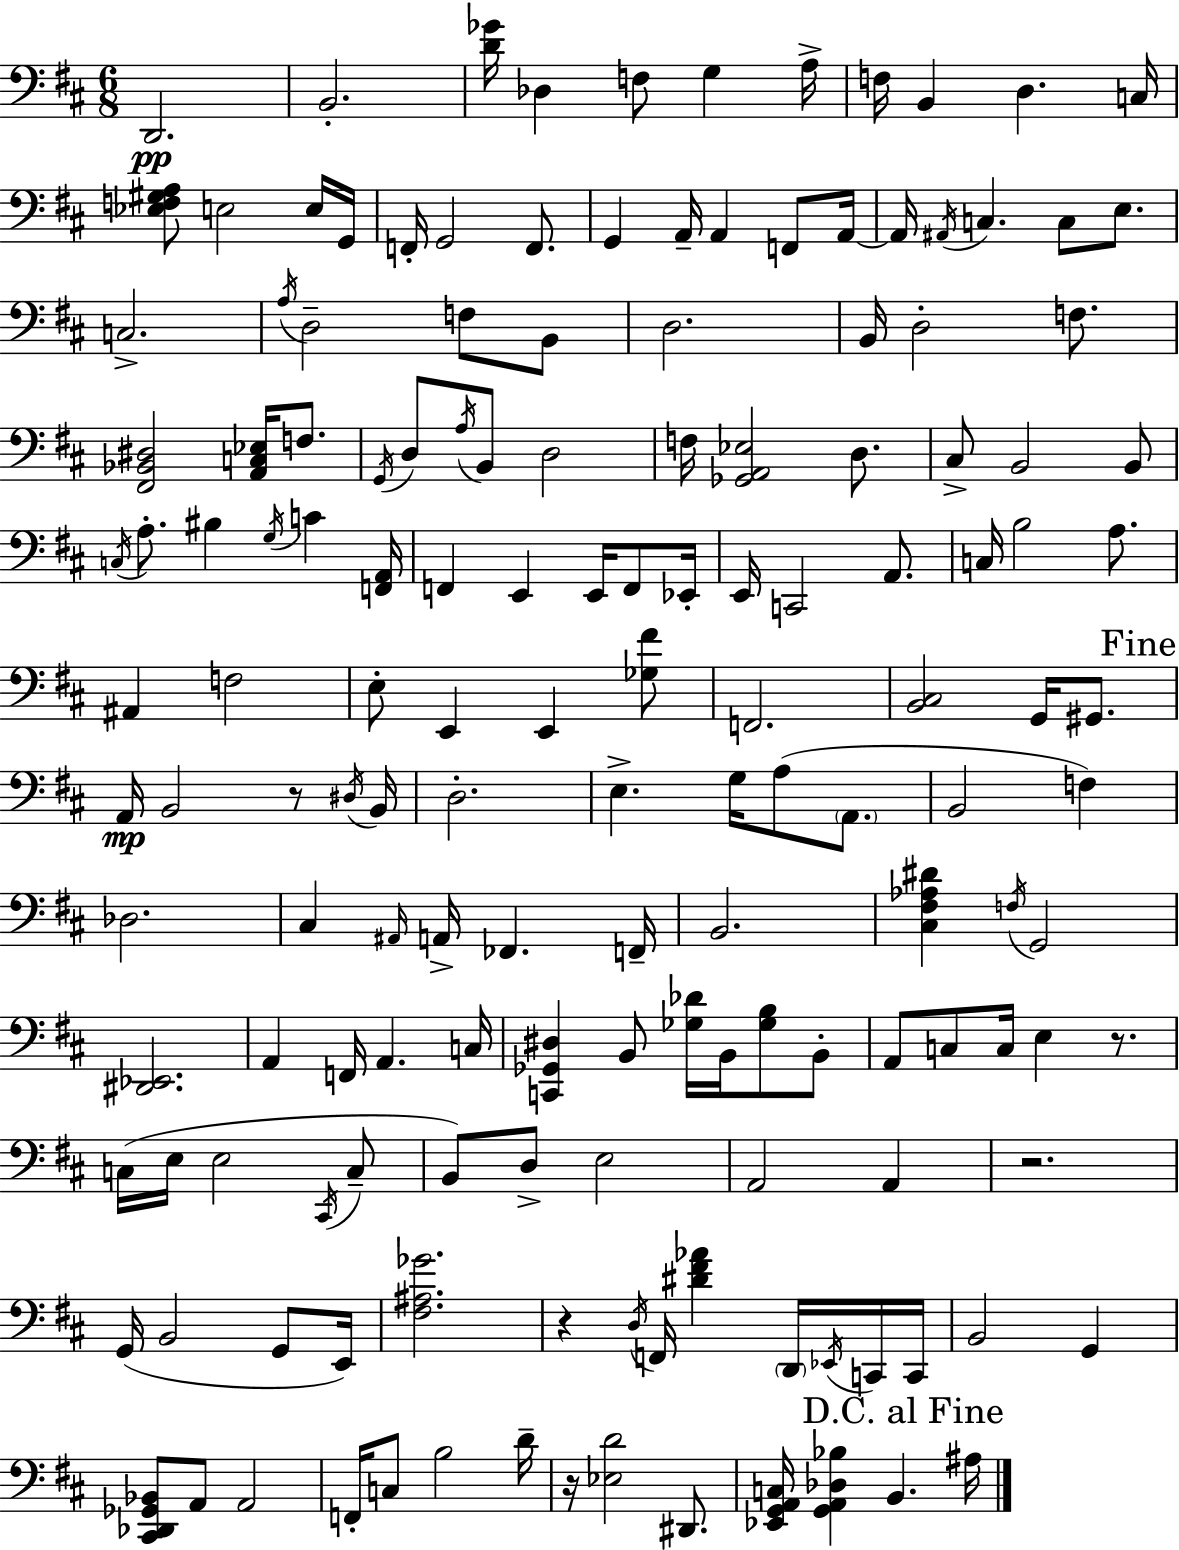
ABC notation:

X:1
T:
M:6/8
L:1/8
K:D clef=bass
!pp!D,,6 | .B,,6 | [D_G]/2 _D,2 =F, =G,2 !accent!A,/2 | =F,/2 B,,2 D,3 =C,/2 |
[_E,=F,^G,A,] =E,4 =E,/2 =G,,/2 | .=F,,/2 G,,4 =F,,3/2 | G,,2 !tenuto!A,,/2 A,,2 =F,, A,,/2- | A,,/2 {/^A,,/2} =C,3 =C, E,3/2 |
!accent!=C,6 | {/A,/2} !tenuto!D,4 =F, B,, | D,6 | B,,/2 .D,4 =F,3/2 |
[F,,_B,,^D,]4 [A,,=C,_E,]/2 =F,3/2 | {/G,,/2} D, {/A,/2} B,, D,4 | =F,/2 [_G,,A,,_E,]4 D,3/2 | !accent!C, B,,4 B,, |
{/=C,/2} .A,3/2 ^B,2 {/G,/2} =C2 [=F,,A,,]/2 | =F,,2 E,,2 E,,/2 =F,, ._E,,/2 | E,,/2 =C,,4 A,,3/2 | =C,/2 B,4 A,3/2 |
^A,,2 =F,4 | .E, E,,2 E,,2 [_G,F] | =F,,6 | [B,,C,]4 G,,/2 ^G,,3/2 "^Fine"|
!mp!A,,/2 B,,4 z {/^D,/2} B,,/2 | .D,6 | !accent!E,3 G,/2 (A, A,,3/2 | B,,4 =F,2) |
_D,6 | C,2 {^A,,/2} !accent!=A,,/2 _F,,3 !tenuto!=F,,/2 | B,,6 | [C,F,_A,^D]2 {/=F,/2} G,,4 |
[^D,,_E,,]6 | A,,2 =F,,/2 A,,3 =C,/2 | [=C,,_G,,^D,]2 B,, [_G,_D]/2 B,,/2 [_G,B,] .B,, | A,, =C, =C,/2 E,2 z3/2 |
(=C,/2 E,/2 E,4 {/^C,,/2} !tenuto!=C, | B,,) !accent!D, E,4 | A,,4 A,,2 | z6 |
(G,,/2 B,,4 G,, E,,/2) | [F,^A,_G]6 | z2 {/D,/2} =F,,/2 [^D^F_A]2 =D,,/2 {/_E,,/2} =C,,/2 =C,,/2 | B,,4 G,,2 |
[C,,_D,,_G,,_B,,] A,, A,,4 | .=F,,/2 =C, B,4 !tenuto!D/2 | z/2 [_E,D]4 ^D,,3/2 | [_E,,G,,A,,=C,]/2 [G,,A,,_D,_B,]2 =B,,3 ^A,/2 "^D.C. al Fine"|]